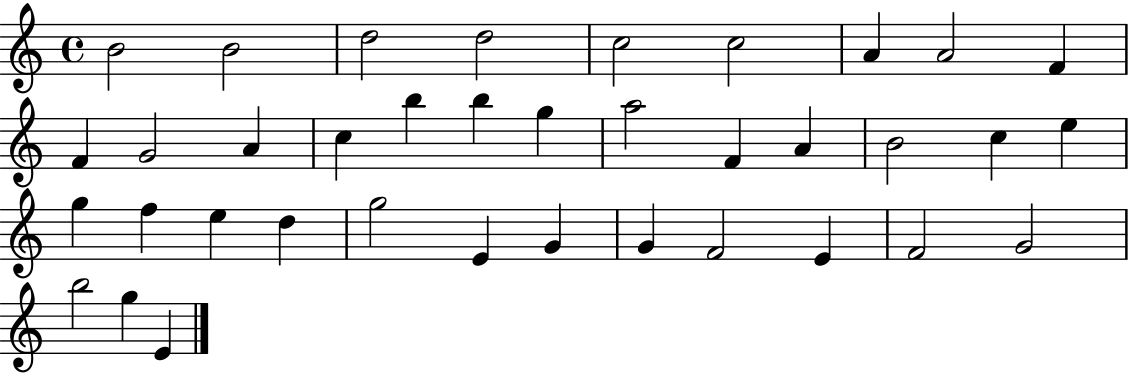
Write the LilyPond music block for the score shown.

{
  \clef treble
  \time 4/4
  \defaultTimeSignature
  \key c \major
  b'2 b'2 | d''2 d''2 | c''2 c''2 | a'4 a'2 f'4 | \break f'4 g'2 a'4 | c''4 b''4 b''4 g''4 | a''2 f'4 a'4 | b'2 c''4 e''4 | \break g''4 f''4 e''4 d''4 | g''2 e'4 g'4 | g'4 f'2 e'4 | f'2 g'2 | \break b''2 g''4 e'4 | \bar "|."
}